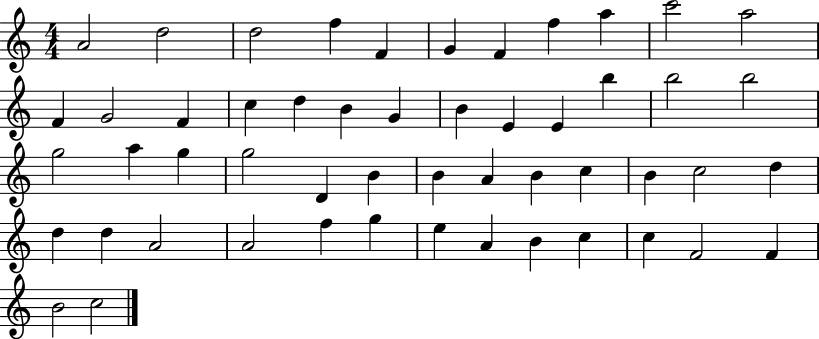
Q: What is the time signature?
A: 4/4